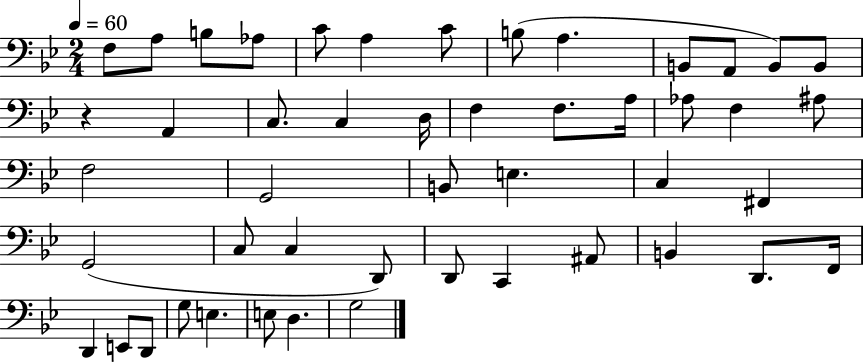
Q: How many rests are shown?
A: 1